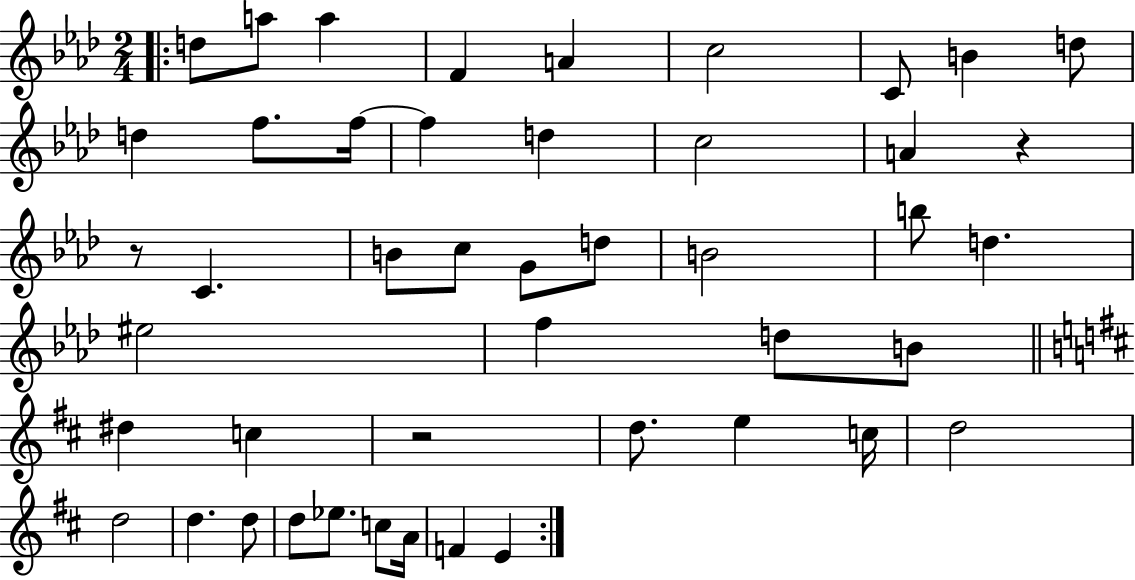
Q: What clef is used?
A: treble